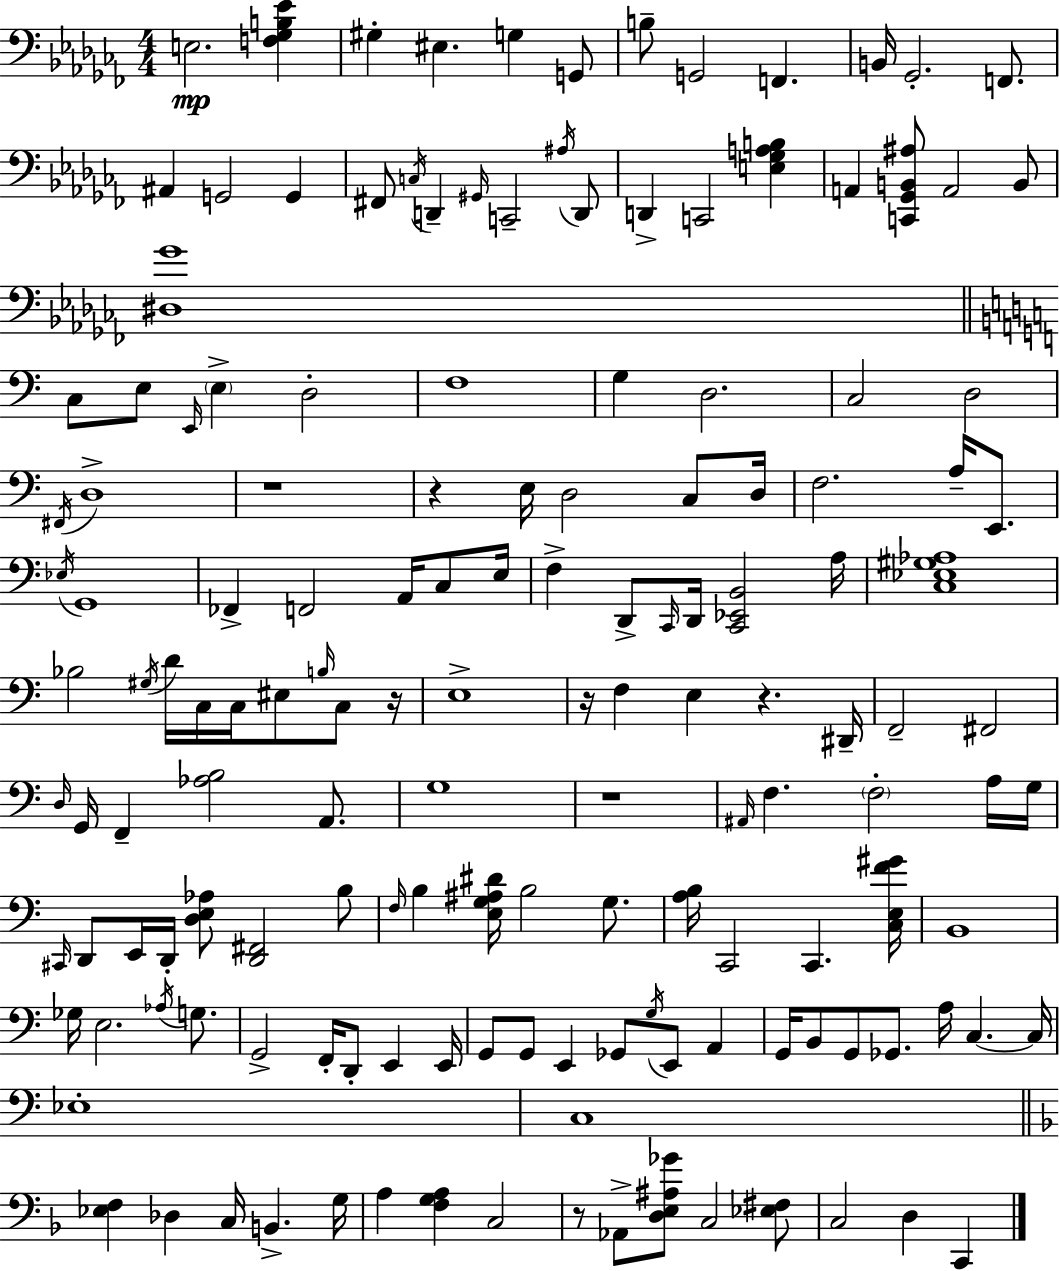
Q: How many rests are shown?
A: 7